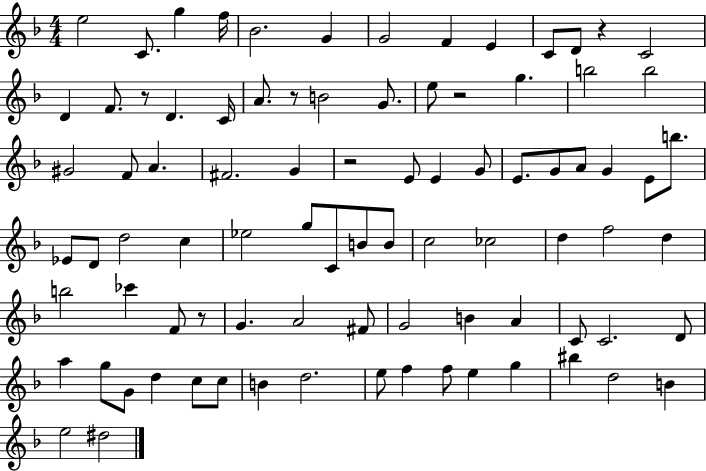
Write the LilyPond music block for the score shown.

{
  \clef treble
  \numericTimeSignature
  \time 4/4
  \key f \major
  e''2 c'8. g''4 f''16 | bes'2. g'4 | g'2 f'4 e'4 | c'8 d'8 r4 c'2 | \break d'4 f'8. r8 d'4. c'16 | a'8. r8 b'2 g'8. | e''8 r2 g''4. | b''2 b''2 | \break gis'2 f'8 a'4. | fis'2. g'4 | r2 e'8 e'4 g'8 | e'8. g'8 a'8 g'4 e'8 b''8. | \break ees'8 d'8 d''2 c''4 | ees''2 g''8 c'8 b'8 b'8 | c''2 ces''2 | d''4 f''2 d''4 | \break b''2 ces'''4 f'8 r8 | g'4. a'2 fis'8 | g'2 b'4 a'4 | c'8 c'2. d'8 | \break a''4 g''8 g'8 d''4 c''8 c''8 | b'4 d''2. | e''8 f''4 f''8 e''4 g''4 | bis''4 d''2 b'4 | \break e''2 dis''2 | \bar "|."
}